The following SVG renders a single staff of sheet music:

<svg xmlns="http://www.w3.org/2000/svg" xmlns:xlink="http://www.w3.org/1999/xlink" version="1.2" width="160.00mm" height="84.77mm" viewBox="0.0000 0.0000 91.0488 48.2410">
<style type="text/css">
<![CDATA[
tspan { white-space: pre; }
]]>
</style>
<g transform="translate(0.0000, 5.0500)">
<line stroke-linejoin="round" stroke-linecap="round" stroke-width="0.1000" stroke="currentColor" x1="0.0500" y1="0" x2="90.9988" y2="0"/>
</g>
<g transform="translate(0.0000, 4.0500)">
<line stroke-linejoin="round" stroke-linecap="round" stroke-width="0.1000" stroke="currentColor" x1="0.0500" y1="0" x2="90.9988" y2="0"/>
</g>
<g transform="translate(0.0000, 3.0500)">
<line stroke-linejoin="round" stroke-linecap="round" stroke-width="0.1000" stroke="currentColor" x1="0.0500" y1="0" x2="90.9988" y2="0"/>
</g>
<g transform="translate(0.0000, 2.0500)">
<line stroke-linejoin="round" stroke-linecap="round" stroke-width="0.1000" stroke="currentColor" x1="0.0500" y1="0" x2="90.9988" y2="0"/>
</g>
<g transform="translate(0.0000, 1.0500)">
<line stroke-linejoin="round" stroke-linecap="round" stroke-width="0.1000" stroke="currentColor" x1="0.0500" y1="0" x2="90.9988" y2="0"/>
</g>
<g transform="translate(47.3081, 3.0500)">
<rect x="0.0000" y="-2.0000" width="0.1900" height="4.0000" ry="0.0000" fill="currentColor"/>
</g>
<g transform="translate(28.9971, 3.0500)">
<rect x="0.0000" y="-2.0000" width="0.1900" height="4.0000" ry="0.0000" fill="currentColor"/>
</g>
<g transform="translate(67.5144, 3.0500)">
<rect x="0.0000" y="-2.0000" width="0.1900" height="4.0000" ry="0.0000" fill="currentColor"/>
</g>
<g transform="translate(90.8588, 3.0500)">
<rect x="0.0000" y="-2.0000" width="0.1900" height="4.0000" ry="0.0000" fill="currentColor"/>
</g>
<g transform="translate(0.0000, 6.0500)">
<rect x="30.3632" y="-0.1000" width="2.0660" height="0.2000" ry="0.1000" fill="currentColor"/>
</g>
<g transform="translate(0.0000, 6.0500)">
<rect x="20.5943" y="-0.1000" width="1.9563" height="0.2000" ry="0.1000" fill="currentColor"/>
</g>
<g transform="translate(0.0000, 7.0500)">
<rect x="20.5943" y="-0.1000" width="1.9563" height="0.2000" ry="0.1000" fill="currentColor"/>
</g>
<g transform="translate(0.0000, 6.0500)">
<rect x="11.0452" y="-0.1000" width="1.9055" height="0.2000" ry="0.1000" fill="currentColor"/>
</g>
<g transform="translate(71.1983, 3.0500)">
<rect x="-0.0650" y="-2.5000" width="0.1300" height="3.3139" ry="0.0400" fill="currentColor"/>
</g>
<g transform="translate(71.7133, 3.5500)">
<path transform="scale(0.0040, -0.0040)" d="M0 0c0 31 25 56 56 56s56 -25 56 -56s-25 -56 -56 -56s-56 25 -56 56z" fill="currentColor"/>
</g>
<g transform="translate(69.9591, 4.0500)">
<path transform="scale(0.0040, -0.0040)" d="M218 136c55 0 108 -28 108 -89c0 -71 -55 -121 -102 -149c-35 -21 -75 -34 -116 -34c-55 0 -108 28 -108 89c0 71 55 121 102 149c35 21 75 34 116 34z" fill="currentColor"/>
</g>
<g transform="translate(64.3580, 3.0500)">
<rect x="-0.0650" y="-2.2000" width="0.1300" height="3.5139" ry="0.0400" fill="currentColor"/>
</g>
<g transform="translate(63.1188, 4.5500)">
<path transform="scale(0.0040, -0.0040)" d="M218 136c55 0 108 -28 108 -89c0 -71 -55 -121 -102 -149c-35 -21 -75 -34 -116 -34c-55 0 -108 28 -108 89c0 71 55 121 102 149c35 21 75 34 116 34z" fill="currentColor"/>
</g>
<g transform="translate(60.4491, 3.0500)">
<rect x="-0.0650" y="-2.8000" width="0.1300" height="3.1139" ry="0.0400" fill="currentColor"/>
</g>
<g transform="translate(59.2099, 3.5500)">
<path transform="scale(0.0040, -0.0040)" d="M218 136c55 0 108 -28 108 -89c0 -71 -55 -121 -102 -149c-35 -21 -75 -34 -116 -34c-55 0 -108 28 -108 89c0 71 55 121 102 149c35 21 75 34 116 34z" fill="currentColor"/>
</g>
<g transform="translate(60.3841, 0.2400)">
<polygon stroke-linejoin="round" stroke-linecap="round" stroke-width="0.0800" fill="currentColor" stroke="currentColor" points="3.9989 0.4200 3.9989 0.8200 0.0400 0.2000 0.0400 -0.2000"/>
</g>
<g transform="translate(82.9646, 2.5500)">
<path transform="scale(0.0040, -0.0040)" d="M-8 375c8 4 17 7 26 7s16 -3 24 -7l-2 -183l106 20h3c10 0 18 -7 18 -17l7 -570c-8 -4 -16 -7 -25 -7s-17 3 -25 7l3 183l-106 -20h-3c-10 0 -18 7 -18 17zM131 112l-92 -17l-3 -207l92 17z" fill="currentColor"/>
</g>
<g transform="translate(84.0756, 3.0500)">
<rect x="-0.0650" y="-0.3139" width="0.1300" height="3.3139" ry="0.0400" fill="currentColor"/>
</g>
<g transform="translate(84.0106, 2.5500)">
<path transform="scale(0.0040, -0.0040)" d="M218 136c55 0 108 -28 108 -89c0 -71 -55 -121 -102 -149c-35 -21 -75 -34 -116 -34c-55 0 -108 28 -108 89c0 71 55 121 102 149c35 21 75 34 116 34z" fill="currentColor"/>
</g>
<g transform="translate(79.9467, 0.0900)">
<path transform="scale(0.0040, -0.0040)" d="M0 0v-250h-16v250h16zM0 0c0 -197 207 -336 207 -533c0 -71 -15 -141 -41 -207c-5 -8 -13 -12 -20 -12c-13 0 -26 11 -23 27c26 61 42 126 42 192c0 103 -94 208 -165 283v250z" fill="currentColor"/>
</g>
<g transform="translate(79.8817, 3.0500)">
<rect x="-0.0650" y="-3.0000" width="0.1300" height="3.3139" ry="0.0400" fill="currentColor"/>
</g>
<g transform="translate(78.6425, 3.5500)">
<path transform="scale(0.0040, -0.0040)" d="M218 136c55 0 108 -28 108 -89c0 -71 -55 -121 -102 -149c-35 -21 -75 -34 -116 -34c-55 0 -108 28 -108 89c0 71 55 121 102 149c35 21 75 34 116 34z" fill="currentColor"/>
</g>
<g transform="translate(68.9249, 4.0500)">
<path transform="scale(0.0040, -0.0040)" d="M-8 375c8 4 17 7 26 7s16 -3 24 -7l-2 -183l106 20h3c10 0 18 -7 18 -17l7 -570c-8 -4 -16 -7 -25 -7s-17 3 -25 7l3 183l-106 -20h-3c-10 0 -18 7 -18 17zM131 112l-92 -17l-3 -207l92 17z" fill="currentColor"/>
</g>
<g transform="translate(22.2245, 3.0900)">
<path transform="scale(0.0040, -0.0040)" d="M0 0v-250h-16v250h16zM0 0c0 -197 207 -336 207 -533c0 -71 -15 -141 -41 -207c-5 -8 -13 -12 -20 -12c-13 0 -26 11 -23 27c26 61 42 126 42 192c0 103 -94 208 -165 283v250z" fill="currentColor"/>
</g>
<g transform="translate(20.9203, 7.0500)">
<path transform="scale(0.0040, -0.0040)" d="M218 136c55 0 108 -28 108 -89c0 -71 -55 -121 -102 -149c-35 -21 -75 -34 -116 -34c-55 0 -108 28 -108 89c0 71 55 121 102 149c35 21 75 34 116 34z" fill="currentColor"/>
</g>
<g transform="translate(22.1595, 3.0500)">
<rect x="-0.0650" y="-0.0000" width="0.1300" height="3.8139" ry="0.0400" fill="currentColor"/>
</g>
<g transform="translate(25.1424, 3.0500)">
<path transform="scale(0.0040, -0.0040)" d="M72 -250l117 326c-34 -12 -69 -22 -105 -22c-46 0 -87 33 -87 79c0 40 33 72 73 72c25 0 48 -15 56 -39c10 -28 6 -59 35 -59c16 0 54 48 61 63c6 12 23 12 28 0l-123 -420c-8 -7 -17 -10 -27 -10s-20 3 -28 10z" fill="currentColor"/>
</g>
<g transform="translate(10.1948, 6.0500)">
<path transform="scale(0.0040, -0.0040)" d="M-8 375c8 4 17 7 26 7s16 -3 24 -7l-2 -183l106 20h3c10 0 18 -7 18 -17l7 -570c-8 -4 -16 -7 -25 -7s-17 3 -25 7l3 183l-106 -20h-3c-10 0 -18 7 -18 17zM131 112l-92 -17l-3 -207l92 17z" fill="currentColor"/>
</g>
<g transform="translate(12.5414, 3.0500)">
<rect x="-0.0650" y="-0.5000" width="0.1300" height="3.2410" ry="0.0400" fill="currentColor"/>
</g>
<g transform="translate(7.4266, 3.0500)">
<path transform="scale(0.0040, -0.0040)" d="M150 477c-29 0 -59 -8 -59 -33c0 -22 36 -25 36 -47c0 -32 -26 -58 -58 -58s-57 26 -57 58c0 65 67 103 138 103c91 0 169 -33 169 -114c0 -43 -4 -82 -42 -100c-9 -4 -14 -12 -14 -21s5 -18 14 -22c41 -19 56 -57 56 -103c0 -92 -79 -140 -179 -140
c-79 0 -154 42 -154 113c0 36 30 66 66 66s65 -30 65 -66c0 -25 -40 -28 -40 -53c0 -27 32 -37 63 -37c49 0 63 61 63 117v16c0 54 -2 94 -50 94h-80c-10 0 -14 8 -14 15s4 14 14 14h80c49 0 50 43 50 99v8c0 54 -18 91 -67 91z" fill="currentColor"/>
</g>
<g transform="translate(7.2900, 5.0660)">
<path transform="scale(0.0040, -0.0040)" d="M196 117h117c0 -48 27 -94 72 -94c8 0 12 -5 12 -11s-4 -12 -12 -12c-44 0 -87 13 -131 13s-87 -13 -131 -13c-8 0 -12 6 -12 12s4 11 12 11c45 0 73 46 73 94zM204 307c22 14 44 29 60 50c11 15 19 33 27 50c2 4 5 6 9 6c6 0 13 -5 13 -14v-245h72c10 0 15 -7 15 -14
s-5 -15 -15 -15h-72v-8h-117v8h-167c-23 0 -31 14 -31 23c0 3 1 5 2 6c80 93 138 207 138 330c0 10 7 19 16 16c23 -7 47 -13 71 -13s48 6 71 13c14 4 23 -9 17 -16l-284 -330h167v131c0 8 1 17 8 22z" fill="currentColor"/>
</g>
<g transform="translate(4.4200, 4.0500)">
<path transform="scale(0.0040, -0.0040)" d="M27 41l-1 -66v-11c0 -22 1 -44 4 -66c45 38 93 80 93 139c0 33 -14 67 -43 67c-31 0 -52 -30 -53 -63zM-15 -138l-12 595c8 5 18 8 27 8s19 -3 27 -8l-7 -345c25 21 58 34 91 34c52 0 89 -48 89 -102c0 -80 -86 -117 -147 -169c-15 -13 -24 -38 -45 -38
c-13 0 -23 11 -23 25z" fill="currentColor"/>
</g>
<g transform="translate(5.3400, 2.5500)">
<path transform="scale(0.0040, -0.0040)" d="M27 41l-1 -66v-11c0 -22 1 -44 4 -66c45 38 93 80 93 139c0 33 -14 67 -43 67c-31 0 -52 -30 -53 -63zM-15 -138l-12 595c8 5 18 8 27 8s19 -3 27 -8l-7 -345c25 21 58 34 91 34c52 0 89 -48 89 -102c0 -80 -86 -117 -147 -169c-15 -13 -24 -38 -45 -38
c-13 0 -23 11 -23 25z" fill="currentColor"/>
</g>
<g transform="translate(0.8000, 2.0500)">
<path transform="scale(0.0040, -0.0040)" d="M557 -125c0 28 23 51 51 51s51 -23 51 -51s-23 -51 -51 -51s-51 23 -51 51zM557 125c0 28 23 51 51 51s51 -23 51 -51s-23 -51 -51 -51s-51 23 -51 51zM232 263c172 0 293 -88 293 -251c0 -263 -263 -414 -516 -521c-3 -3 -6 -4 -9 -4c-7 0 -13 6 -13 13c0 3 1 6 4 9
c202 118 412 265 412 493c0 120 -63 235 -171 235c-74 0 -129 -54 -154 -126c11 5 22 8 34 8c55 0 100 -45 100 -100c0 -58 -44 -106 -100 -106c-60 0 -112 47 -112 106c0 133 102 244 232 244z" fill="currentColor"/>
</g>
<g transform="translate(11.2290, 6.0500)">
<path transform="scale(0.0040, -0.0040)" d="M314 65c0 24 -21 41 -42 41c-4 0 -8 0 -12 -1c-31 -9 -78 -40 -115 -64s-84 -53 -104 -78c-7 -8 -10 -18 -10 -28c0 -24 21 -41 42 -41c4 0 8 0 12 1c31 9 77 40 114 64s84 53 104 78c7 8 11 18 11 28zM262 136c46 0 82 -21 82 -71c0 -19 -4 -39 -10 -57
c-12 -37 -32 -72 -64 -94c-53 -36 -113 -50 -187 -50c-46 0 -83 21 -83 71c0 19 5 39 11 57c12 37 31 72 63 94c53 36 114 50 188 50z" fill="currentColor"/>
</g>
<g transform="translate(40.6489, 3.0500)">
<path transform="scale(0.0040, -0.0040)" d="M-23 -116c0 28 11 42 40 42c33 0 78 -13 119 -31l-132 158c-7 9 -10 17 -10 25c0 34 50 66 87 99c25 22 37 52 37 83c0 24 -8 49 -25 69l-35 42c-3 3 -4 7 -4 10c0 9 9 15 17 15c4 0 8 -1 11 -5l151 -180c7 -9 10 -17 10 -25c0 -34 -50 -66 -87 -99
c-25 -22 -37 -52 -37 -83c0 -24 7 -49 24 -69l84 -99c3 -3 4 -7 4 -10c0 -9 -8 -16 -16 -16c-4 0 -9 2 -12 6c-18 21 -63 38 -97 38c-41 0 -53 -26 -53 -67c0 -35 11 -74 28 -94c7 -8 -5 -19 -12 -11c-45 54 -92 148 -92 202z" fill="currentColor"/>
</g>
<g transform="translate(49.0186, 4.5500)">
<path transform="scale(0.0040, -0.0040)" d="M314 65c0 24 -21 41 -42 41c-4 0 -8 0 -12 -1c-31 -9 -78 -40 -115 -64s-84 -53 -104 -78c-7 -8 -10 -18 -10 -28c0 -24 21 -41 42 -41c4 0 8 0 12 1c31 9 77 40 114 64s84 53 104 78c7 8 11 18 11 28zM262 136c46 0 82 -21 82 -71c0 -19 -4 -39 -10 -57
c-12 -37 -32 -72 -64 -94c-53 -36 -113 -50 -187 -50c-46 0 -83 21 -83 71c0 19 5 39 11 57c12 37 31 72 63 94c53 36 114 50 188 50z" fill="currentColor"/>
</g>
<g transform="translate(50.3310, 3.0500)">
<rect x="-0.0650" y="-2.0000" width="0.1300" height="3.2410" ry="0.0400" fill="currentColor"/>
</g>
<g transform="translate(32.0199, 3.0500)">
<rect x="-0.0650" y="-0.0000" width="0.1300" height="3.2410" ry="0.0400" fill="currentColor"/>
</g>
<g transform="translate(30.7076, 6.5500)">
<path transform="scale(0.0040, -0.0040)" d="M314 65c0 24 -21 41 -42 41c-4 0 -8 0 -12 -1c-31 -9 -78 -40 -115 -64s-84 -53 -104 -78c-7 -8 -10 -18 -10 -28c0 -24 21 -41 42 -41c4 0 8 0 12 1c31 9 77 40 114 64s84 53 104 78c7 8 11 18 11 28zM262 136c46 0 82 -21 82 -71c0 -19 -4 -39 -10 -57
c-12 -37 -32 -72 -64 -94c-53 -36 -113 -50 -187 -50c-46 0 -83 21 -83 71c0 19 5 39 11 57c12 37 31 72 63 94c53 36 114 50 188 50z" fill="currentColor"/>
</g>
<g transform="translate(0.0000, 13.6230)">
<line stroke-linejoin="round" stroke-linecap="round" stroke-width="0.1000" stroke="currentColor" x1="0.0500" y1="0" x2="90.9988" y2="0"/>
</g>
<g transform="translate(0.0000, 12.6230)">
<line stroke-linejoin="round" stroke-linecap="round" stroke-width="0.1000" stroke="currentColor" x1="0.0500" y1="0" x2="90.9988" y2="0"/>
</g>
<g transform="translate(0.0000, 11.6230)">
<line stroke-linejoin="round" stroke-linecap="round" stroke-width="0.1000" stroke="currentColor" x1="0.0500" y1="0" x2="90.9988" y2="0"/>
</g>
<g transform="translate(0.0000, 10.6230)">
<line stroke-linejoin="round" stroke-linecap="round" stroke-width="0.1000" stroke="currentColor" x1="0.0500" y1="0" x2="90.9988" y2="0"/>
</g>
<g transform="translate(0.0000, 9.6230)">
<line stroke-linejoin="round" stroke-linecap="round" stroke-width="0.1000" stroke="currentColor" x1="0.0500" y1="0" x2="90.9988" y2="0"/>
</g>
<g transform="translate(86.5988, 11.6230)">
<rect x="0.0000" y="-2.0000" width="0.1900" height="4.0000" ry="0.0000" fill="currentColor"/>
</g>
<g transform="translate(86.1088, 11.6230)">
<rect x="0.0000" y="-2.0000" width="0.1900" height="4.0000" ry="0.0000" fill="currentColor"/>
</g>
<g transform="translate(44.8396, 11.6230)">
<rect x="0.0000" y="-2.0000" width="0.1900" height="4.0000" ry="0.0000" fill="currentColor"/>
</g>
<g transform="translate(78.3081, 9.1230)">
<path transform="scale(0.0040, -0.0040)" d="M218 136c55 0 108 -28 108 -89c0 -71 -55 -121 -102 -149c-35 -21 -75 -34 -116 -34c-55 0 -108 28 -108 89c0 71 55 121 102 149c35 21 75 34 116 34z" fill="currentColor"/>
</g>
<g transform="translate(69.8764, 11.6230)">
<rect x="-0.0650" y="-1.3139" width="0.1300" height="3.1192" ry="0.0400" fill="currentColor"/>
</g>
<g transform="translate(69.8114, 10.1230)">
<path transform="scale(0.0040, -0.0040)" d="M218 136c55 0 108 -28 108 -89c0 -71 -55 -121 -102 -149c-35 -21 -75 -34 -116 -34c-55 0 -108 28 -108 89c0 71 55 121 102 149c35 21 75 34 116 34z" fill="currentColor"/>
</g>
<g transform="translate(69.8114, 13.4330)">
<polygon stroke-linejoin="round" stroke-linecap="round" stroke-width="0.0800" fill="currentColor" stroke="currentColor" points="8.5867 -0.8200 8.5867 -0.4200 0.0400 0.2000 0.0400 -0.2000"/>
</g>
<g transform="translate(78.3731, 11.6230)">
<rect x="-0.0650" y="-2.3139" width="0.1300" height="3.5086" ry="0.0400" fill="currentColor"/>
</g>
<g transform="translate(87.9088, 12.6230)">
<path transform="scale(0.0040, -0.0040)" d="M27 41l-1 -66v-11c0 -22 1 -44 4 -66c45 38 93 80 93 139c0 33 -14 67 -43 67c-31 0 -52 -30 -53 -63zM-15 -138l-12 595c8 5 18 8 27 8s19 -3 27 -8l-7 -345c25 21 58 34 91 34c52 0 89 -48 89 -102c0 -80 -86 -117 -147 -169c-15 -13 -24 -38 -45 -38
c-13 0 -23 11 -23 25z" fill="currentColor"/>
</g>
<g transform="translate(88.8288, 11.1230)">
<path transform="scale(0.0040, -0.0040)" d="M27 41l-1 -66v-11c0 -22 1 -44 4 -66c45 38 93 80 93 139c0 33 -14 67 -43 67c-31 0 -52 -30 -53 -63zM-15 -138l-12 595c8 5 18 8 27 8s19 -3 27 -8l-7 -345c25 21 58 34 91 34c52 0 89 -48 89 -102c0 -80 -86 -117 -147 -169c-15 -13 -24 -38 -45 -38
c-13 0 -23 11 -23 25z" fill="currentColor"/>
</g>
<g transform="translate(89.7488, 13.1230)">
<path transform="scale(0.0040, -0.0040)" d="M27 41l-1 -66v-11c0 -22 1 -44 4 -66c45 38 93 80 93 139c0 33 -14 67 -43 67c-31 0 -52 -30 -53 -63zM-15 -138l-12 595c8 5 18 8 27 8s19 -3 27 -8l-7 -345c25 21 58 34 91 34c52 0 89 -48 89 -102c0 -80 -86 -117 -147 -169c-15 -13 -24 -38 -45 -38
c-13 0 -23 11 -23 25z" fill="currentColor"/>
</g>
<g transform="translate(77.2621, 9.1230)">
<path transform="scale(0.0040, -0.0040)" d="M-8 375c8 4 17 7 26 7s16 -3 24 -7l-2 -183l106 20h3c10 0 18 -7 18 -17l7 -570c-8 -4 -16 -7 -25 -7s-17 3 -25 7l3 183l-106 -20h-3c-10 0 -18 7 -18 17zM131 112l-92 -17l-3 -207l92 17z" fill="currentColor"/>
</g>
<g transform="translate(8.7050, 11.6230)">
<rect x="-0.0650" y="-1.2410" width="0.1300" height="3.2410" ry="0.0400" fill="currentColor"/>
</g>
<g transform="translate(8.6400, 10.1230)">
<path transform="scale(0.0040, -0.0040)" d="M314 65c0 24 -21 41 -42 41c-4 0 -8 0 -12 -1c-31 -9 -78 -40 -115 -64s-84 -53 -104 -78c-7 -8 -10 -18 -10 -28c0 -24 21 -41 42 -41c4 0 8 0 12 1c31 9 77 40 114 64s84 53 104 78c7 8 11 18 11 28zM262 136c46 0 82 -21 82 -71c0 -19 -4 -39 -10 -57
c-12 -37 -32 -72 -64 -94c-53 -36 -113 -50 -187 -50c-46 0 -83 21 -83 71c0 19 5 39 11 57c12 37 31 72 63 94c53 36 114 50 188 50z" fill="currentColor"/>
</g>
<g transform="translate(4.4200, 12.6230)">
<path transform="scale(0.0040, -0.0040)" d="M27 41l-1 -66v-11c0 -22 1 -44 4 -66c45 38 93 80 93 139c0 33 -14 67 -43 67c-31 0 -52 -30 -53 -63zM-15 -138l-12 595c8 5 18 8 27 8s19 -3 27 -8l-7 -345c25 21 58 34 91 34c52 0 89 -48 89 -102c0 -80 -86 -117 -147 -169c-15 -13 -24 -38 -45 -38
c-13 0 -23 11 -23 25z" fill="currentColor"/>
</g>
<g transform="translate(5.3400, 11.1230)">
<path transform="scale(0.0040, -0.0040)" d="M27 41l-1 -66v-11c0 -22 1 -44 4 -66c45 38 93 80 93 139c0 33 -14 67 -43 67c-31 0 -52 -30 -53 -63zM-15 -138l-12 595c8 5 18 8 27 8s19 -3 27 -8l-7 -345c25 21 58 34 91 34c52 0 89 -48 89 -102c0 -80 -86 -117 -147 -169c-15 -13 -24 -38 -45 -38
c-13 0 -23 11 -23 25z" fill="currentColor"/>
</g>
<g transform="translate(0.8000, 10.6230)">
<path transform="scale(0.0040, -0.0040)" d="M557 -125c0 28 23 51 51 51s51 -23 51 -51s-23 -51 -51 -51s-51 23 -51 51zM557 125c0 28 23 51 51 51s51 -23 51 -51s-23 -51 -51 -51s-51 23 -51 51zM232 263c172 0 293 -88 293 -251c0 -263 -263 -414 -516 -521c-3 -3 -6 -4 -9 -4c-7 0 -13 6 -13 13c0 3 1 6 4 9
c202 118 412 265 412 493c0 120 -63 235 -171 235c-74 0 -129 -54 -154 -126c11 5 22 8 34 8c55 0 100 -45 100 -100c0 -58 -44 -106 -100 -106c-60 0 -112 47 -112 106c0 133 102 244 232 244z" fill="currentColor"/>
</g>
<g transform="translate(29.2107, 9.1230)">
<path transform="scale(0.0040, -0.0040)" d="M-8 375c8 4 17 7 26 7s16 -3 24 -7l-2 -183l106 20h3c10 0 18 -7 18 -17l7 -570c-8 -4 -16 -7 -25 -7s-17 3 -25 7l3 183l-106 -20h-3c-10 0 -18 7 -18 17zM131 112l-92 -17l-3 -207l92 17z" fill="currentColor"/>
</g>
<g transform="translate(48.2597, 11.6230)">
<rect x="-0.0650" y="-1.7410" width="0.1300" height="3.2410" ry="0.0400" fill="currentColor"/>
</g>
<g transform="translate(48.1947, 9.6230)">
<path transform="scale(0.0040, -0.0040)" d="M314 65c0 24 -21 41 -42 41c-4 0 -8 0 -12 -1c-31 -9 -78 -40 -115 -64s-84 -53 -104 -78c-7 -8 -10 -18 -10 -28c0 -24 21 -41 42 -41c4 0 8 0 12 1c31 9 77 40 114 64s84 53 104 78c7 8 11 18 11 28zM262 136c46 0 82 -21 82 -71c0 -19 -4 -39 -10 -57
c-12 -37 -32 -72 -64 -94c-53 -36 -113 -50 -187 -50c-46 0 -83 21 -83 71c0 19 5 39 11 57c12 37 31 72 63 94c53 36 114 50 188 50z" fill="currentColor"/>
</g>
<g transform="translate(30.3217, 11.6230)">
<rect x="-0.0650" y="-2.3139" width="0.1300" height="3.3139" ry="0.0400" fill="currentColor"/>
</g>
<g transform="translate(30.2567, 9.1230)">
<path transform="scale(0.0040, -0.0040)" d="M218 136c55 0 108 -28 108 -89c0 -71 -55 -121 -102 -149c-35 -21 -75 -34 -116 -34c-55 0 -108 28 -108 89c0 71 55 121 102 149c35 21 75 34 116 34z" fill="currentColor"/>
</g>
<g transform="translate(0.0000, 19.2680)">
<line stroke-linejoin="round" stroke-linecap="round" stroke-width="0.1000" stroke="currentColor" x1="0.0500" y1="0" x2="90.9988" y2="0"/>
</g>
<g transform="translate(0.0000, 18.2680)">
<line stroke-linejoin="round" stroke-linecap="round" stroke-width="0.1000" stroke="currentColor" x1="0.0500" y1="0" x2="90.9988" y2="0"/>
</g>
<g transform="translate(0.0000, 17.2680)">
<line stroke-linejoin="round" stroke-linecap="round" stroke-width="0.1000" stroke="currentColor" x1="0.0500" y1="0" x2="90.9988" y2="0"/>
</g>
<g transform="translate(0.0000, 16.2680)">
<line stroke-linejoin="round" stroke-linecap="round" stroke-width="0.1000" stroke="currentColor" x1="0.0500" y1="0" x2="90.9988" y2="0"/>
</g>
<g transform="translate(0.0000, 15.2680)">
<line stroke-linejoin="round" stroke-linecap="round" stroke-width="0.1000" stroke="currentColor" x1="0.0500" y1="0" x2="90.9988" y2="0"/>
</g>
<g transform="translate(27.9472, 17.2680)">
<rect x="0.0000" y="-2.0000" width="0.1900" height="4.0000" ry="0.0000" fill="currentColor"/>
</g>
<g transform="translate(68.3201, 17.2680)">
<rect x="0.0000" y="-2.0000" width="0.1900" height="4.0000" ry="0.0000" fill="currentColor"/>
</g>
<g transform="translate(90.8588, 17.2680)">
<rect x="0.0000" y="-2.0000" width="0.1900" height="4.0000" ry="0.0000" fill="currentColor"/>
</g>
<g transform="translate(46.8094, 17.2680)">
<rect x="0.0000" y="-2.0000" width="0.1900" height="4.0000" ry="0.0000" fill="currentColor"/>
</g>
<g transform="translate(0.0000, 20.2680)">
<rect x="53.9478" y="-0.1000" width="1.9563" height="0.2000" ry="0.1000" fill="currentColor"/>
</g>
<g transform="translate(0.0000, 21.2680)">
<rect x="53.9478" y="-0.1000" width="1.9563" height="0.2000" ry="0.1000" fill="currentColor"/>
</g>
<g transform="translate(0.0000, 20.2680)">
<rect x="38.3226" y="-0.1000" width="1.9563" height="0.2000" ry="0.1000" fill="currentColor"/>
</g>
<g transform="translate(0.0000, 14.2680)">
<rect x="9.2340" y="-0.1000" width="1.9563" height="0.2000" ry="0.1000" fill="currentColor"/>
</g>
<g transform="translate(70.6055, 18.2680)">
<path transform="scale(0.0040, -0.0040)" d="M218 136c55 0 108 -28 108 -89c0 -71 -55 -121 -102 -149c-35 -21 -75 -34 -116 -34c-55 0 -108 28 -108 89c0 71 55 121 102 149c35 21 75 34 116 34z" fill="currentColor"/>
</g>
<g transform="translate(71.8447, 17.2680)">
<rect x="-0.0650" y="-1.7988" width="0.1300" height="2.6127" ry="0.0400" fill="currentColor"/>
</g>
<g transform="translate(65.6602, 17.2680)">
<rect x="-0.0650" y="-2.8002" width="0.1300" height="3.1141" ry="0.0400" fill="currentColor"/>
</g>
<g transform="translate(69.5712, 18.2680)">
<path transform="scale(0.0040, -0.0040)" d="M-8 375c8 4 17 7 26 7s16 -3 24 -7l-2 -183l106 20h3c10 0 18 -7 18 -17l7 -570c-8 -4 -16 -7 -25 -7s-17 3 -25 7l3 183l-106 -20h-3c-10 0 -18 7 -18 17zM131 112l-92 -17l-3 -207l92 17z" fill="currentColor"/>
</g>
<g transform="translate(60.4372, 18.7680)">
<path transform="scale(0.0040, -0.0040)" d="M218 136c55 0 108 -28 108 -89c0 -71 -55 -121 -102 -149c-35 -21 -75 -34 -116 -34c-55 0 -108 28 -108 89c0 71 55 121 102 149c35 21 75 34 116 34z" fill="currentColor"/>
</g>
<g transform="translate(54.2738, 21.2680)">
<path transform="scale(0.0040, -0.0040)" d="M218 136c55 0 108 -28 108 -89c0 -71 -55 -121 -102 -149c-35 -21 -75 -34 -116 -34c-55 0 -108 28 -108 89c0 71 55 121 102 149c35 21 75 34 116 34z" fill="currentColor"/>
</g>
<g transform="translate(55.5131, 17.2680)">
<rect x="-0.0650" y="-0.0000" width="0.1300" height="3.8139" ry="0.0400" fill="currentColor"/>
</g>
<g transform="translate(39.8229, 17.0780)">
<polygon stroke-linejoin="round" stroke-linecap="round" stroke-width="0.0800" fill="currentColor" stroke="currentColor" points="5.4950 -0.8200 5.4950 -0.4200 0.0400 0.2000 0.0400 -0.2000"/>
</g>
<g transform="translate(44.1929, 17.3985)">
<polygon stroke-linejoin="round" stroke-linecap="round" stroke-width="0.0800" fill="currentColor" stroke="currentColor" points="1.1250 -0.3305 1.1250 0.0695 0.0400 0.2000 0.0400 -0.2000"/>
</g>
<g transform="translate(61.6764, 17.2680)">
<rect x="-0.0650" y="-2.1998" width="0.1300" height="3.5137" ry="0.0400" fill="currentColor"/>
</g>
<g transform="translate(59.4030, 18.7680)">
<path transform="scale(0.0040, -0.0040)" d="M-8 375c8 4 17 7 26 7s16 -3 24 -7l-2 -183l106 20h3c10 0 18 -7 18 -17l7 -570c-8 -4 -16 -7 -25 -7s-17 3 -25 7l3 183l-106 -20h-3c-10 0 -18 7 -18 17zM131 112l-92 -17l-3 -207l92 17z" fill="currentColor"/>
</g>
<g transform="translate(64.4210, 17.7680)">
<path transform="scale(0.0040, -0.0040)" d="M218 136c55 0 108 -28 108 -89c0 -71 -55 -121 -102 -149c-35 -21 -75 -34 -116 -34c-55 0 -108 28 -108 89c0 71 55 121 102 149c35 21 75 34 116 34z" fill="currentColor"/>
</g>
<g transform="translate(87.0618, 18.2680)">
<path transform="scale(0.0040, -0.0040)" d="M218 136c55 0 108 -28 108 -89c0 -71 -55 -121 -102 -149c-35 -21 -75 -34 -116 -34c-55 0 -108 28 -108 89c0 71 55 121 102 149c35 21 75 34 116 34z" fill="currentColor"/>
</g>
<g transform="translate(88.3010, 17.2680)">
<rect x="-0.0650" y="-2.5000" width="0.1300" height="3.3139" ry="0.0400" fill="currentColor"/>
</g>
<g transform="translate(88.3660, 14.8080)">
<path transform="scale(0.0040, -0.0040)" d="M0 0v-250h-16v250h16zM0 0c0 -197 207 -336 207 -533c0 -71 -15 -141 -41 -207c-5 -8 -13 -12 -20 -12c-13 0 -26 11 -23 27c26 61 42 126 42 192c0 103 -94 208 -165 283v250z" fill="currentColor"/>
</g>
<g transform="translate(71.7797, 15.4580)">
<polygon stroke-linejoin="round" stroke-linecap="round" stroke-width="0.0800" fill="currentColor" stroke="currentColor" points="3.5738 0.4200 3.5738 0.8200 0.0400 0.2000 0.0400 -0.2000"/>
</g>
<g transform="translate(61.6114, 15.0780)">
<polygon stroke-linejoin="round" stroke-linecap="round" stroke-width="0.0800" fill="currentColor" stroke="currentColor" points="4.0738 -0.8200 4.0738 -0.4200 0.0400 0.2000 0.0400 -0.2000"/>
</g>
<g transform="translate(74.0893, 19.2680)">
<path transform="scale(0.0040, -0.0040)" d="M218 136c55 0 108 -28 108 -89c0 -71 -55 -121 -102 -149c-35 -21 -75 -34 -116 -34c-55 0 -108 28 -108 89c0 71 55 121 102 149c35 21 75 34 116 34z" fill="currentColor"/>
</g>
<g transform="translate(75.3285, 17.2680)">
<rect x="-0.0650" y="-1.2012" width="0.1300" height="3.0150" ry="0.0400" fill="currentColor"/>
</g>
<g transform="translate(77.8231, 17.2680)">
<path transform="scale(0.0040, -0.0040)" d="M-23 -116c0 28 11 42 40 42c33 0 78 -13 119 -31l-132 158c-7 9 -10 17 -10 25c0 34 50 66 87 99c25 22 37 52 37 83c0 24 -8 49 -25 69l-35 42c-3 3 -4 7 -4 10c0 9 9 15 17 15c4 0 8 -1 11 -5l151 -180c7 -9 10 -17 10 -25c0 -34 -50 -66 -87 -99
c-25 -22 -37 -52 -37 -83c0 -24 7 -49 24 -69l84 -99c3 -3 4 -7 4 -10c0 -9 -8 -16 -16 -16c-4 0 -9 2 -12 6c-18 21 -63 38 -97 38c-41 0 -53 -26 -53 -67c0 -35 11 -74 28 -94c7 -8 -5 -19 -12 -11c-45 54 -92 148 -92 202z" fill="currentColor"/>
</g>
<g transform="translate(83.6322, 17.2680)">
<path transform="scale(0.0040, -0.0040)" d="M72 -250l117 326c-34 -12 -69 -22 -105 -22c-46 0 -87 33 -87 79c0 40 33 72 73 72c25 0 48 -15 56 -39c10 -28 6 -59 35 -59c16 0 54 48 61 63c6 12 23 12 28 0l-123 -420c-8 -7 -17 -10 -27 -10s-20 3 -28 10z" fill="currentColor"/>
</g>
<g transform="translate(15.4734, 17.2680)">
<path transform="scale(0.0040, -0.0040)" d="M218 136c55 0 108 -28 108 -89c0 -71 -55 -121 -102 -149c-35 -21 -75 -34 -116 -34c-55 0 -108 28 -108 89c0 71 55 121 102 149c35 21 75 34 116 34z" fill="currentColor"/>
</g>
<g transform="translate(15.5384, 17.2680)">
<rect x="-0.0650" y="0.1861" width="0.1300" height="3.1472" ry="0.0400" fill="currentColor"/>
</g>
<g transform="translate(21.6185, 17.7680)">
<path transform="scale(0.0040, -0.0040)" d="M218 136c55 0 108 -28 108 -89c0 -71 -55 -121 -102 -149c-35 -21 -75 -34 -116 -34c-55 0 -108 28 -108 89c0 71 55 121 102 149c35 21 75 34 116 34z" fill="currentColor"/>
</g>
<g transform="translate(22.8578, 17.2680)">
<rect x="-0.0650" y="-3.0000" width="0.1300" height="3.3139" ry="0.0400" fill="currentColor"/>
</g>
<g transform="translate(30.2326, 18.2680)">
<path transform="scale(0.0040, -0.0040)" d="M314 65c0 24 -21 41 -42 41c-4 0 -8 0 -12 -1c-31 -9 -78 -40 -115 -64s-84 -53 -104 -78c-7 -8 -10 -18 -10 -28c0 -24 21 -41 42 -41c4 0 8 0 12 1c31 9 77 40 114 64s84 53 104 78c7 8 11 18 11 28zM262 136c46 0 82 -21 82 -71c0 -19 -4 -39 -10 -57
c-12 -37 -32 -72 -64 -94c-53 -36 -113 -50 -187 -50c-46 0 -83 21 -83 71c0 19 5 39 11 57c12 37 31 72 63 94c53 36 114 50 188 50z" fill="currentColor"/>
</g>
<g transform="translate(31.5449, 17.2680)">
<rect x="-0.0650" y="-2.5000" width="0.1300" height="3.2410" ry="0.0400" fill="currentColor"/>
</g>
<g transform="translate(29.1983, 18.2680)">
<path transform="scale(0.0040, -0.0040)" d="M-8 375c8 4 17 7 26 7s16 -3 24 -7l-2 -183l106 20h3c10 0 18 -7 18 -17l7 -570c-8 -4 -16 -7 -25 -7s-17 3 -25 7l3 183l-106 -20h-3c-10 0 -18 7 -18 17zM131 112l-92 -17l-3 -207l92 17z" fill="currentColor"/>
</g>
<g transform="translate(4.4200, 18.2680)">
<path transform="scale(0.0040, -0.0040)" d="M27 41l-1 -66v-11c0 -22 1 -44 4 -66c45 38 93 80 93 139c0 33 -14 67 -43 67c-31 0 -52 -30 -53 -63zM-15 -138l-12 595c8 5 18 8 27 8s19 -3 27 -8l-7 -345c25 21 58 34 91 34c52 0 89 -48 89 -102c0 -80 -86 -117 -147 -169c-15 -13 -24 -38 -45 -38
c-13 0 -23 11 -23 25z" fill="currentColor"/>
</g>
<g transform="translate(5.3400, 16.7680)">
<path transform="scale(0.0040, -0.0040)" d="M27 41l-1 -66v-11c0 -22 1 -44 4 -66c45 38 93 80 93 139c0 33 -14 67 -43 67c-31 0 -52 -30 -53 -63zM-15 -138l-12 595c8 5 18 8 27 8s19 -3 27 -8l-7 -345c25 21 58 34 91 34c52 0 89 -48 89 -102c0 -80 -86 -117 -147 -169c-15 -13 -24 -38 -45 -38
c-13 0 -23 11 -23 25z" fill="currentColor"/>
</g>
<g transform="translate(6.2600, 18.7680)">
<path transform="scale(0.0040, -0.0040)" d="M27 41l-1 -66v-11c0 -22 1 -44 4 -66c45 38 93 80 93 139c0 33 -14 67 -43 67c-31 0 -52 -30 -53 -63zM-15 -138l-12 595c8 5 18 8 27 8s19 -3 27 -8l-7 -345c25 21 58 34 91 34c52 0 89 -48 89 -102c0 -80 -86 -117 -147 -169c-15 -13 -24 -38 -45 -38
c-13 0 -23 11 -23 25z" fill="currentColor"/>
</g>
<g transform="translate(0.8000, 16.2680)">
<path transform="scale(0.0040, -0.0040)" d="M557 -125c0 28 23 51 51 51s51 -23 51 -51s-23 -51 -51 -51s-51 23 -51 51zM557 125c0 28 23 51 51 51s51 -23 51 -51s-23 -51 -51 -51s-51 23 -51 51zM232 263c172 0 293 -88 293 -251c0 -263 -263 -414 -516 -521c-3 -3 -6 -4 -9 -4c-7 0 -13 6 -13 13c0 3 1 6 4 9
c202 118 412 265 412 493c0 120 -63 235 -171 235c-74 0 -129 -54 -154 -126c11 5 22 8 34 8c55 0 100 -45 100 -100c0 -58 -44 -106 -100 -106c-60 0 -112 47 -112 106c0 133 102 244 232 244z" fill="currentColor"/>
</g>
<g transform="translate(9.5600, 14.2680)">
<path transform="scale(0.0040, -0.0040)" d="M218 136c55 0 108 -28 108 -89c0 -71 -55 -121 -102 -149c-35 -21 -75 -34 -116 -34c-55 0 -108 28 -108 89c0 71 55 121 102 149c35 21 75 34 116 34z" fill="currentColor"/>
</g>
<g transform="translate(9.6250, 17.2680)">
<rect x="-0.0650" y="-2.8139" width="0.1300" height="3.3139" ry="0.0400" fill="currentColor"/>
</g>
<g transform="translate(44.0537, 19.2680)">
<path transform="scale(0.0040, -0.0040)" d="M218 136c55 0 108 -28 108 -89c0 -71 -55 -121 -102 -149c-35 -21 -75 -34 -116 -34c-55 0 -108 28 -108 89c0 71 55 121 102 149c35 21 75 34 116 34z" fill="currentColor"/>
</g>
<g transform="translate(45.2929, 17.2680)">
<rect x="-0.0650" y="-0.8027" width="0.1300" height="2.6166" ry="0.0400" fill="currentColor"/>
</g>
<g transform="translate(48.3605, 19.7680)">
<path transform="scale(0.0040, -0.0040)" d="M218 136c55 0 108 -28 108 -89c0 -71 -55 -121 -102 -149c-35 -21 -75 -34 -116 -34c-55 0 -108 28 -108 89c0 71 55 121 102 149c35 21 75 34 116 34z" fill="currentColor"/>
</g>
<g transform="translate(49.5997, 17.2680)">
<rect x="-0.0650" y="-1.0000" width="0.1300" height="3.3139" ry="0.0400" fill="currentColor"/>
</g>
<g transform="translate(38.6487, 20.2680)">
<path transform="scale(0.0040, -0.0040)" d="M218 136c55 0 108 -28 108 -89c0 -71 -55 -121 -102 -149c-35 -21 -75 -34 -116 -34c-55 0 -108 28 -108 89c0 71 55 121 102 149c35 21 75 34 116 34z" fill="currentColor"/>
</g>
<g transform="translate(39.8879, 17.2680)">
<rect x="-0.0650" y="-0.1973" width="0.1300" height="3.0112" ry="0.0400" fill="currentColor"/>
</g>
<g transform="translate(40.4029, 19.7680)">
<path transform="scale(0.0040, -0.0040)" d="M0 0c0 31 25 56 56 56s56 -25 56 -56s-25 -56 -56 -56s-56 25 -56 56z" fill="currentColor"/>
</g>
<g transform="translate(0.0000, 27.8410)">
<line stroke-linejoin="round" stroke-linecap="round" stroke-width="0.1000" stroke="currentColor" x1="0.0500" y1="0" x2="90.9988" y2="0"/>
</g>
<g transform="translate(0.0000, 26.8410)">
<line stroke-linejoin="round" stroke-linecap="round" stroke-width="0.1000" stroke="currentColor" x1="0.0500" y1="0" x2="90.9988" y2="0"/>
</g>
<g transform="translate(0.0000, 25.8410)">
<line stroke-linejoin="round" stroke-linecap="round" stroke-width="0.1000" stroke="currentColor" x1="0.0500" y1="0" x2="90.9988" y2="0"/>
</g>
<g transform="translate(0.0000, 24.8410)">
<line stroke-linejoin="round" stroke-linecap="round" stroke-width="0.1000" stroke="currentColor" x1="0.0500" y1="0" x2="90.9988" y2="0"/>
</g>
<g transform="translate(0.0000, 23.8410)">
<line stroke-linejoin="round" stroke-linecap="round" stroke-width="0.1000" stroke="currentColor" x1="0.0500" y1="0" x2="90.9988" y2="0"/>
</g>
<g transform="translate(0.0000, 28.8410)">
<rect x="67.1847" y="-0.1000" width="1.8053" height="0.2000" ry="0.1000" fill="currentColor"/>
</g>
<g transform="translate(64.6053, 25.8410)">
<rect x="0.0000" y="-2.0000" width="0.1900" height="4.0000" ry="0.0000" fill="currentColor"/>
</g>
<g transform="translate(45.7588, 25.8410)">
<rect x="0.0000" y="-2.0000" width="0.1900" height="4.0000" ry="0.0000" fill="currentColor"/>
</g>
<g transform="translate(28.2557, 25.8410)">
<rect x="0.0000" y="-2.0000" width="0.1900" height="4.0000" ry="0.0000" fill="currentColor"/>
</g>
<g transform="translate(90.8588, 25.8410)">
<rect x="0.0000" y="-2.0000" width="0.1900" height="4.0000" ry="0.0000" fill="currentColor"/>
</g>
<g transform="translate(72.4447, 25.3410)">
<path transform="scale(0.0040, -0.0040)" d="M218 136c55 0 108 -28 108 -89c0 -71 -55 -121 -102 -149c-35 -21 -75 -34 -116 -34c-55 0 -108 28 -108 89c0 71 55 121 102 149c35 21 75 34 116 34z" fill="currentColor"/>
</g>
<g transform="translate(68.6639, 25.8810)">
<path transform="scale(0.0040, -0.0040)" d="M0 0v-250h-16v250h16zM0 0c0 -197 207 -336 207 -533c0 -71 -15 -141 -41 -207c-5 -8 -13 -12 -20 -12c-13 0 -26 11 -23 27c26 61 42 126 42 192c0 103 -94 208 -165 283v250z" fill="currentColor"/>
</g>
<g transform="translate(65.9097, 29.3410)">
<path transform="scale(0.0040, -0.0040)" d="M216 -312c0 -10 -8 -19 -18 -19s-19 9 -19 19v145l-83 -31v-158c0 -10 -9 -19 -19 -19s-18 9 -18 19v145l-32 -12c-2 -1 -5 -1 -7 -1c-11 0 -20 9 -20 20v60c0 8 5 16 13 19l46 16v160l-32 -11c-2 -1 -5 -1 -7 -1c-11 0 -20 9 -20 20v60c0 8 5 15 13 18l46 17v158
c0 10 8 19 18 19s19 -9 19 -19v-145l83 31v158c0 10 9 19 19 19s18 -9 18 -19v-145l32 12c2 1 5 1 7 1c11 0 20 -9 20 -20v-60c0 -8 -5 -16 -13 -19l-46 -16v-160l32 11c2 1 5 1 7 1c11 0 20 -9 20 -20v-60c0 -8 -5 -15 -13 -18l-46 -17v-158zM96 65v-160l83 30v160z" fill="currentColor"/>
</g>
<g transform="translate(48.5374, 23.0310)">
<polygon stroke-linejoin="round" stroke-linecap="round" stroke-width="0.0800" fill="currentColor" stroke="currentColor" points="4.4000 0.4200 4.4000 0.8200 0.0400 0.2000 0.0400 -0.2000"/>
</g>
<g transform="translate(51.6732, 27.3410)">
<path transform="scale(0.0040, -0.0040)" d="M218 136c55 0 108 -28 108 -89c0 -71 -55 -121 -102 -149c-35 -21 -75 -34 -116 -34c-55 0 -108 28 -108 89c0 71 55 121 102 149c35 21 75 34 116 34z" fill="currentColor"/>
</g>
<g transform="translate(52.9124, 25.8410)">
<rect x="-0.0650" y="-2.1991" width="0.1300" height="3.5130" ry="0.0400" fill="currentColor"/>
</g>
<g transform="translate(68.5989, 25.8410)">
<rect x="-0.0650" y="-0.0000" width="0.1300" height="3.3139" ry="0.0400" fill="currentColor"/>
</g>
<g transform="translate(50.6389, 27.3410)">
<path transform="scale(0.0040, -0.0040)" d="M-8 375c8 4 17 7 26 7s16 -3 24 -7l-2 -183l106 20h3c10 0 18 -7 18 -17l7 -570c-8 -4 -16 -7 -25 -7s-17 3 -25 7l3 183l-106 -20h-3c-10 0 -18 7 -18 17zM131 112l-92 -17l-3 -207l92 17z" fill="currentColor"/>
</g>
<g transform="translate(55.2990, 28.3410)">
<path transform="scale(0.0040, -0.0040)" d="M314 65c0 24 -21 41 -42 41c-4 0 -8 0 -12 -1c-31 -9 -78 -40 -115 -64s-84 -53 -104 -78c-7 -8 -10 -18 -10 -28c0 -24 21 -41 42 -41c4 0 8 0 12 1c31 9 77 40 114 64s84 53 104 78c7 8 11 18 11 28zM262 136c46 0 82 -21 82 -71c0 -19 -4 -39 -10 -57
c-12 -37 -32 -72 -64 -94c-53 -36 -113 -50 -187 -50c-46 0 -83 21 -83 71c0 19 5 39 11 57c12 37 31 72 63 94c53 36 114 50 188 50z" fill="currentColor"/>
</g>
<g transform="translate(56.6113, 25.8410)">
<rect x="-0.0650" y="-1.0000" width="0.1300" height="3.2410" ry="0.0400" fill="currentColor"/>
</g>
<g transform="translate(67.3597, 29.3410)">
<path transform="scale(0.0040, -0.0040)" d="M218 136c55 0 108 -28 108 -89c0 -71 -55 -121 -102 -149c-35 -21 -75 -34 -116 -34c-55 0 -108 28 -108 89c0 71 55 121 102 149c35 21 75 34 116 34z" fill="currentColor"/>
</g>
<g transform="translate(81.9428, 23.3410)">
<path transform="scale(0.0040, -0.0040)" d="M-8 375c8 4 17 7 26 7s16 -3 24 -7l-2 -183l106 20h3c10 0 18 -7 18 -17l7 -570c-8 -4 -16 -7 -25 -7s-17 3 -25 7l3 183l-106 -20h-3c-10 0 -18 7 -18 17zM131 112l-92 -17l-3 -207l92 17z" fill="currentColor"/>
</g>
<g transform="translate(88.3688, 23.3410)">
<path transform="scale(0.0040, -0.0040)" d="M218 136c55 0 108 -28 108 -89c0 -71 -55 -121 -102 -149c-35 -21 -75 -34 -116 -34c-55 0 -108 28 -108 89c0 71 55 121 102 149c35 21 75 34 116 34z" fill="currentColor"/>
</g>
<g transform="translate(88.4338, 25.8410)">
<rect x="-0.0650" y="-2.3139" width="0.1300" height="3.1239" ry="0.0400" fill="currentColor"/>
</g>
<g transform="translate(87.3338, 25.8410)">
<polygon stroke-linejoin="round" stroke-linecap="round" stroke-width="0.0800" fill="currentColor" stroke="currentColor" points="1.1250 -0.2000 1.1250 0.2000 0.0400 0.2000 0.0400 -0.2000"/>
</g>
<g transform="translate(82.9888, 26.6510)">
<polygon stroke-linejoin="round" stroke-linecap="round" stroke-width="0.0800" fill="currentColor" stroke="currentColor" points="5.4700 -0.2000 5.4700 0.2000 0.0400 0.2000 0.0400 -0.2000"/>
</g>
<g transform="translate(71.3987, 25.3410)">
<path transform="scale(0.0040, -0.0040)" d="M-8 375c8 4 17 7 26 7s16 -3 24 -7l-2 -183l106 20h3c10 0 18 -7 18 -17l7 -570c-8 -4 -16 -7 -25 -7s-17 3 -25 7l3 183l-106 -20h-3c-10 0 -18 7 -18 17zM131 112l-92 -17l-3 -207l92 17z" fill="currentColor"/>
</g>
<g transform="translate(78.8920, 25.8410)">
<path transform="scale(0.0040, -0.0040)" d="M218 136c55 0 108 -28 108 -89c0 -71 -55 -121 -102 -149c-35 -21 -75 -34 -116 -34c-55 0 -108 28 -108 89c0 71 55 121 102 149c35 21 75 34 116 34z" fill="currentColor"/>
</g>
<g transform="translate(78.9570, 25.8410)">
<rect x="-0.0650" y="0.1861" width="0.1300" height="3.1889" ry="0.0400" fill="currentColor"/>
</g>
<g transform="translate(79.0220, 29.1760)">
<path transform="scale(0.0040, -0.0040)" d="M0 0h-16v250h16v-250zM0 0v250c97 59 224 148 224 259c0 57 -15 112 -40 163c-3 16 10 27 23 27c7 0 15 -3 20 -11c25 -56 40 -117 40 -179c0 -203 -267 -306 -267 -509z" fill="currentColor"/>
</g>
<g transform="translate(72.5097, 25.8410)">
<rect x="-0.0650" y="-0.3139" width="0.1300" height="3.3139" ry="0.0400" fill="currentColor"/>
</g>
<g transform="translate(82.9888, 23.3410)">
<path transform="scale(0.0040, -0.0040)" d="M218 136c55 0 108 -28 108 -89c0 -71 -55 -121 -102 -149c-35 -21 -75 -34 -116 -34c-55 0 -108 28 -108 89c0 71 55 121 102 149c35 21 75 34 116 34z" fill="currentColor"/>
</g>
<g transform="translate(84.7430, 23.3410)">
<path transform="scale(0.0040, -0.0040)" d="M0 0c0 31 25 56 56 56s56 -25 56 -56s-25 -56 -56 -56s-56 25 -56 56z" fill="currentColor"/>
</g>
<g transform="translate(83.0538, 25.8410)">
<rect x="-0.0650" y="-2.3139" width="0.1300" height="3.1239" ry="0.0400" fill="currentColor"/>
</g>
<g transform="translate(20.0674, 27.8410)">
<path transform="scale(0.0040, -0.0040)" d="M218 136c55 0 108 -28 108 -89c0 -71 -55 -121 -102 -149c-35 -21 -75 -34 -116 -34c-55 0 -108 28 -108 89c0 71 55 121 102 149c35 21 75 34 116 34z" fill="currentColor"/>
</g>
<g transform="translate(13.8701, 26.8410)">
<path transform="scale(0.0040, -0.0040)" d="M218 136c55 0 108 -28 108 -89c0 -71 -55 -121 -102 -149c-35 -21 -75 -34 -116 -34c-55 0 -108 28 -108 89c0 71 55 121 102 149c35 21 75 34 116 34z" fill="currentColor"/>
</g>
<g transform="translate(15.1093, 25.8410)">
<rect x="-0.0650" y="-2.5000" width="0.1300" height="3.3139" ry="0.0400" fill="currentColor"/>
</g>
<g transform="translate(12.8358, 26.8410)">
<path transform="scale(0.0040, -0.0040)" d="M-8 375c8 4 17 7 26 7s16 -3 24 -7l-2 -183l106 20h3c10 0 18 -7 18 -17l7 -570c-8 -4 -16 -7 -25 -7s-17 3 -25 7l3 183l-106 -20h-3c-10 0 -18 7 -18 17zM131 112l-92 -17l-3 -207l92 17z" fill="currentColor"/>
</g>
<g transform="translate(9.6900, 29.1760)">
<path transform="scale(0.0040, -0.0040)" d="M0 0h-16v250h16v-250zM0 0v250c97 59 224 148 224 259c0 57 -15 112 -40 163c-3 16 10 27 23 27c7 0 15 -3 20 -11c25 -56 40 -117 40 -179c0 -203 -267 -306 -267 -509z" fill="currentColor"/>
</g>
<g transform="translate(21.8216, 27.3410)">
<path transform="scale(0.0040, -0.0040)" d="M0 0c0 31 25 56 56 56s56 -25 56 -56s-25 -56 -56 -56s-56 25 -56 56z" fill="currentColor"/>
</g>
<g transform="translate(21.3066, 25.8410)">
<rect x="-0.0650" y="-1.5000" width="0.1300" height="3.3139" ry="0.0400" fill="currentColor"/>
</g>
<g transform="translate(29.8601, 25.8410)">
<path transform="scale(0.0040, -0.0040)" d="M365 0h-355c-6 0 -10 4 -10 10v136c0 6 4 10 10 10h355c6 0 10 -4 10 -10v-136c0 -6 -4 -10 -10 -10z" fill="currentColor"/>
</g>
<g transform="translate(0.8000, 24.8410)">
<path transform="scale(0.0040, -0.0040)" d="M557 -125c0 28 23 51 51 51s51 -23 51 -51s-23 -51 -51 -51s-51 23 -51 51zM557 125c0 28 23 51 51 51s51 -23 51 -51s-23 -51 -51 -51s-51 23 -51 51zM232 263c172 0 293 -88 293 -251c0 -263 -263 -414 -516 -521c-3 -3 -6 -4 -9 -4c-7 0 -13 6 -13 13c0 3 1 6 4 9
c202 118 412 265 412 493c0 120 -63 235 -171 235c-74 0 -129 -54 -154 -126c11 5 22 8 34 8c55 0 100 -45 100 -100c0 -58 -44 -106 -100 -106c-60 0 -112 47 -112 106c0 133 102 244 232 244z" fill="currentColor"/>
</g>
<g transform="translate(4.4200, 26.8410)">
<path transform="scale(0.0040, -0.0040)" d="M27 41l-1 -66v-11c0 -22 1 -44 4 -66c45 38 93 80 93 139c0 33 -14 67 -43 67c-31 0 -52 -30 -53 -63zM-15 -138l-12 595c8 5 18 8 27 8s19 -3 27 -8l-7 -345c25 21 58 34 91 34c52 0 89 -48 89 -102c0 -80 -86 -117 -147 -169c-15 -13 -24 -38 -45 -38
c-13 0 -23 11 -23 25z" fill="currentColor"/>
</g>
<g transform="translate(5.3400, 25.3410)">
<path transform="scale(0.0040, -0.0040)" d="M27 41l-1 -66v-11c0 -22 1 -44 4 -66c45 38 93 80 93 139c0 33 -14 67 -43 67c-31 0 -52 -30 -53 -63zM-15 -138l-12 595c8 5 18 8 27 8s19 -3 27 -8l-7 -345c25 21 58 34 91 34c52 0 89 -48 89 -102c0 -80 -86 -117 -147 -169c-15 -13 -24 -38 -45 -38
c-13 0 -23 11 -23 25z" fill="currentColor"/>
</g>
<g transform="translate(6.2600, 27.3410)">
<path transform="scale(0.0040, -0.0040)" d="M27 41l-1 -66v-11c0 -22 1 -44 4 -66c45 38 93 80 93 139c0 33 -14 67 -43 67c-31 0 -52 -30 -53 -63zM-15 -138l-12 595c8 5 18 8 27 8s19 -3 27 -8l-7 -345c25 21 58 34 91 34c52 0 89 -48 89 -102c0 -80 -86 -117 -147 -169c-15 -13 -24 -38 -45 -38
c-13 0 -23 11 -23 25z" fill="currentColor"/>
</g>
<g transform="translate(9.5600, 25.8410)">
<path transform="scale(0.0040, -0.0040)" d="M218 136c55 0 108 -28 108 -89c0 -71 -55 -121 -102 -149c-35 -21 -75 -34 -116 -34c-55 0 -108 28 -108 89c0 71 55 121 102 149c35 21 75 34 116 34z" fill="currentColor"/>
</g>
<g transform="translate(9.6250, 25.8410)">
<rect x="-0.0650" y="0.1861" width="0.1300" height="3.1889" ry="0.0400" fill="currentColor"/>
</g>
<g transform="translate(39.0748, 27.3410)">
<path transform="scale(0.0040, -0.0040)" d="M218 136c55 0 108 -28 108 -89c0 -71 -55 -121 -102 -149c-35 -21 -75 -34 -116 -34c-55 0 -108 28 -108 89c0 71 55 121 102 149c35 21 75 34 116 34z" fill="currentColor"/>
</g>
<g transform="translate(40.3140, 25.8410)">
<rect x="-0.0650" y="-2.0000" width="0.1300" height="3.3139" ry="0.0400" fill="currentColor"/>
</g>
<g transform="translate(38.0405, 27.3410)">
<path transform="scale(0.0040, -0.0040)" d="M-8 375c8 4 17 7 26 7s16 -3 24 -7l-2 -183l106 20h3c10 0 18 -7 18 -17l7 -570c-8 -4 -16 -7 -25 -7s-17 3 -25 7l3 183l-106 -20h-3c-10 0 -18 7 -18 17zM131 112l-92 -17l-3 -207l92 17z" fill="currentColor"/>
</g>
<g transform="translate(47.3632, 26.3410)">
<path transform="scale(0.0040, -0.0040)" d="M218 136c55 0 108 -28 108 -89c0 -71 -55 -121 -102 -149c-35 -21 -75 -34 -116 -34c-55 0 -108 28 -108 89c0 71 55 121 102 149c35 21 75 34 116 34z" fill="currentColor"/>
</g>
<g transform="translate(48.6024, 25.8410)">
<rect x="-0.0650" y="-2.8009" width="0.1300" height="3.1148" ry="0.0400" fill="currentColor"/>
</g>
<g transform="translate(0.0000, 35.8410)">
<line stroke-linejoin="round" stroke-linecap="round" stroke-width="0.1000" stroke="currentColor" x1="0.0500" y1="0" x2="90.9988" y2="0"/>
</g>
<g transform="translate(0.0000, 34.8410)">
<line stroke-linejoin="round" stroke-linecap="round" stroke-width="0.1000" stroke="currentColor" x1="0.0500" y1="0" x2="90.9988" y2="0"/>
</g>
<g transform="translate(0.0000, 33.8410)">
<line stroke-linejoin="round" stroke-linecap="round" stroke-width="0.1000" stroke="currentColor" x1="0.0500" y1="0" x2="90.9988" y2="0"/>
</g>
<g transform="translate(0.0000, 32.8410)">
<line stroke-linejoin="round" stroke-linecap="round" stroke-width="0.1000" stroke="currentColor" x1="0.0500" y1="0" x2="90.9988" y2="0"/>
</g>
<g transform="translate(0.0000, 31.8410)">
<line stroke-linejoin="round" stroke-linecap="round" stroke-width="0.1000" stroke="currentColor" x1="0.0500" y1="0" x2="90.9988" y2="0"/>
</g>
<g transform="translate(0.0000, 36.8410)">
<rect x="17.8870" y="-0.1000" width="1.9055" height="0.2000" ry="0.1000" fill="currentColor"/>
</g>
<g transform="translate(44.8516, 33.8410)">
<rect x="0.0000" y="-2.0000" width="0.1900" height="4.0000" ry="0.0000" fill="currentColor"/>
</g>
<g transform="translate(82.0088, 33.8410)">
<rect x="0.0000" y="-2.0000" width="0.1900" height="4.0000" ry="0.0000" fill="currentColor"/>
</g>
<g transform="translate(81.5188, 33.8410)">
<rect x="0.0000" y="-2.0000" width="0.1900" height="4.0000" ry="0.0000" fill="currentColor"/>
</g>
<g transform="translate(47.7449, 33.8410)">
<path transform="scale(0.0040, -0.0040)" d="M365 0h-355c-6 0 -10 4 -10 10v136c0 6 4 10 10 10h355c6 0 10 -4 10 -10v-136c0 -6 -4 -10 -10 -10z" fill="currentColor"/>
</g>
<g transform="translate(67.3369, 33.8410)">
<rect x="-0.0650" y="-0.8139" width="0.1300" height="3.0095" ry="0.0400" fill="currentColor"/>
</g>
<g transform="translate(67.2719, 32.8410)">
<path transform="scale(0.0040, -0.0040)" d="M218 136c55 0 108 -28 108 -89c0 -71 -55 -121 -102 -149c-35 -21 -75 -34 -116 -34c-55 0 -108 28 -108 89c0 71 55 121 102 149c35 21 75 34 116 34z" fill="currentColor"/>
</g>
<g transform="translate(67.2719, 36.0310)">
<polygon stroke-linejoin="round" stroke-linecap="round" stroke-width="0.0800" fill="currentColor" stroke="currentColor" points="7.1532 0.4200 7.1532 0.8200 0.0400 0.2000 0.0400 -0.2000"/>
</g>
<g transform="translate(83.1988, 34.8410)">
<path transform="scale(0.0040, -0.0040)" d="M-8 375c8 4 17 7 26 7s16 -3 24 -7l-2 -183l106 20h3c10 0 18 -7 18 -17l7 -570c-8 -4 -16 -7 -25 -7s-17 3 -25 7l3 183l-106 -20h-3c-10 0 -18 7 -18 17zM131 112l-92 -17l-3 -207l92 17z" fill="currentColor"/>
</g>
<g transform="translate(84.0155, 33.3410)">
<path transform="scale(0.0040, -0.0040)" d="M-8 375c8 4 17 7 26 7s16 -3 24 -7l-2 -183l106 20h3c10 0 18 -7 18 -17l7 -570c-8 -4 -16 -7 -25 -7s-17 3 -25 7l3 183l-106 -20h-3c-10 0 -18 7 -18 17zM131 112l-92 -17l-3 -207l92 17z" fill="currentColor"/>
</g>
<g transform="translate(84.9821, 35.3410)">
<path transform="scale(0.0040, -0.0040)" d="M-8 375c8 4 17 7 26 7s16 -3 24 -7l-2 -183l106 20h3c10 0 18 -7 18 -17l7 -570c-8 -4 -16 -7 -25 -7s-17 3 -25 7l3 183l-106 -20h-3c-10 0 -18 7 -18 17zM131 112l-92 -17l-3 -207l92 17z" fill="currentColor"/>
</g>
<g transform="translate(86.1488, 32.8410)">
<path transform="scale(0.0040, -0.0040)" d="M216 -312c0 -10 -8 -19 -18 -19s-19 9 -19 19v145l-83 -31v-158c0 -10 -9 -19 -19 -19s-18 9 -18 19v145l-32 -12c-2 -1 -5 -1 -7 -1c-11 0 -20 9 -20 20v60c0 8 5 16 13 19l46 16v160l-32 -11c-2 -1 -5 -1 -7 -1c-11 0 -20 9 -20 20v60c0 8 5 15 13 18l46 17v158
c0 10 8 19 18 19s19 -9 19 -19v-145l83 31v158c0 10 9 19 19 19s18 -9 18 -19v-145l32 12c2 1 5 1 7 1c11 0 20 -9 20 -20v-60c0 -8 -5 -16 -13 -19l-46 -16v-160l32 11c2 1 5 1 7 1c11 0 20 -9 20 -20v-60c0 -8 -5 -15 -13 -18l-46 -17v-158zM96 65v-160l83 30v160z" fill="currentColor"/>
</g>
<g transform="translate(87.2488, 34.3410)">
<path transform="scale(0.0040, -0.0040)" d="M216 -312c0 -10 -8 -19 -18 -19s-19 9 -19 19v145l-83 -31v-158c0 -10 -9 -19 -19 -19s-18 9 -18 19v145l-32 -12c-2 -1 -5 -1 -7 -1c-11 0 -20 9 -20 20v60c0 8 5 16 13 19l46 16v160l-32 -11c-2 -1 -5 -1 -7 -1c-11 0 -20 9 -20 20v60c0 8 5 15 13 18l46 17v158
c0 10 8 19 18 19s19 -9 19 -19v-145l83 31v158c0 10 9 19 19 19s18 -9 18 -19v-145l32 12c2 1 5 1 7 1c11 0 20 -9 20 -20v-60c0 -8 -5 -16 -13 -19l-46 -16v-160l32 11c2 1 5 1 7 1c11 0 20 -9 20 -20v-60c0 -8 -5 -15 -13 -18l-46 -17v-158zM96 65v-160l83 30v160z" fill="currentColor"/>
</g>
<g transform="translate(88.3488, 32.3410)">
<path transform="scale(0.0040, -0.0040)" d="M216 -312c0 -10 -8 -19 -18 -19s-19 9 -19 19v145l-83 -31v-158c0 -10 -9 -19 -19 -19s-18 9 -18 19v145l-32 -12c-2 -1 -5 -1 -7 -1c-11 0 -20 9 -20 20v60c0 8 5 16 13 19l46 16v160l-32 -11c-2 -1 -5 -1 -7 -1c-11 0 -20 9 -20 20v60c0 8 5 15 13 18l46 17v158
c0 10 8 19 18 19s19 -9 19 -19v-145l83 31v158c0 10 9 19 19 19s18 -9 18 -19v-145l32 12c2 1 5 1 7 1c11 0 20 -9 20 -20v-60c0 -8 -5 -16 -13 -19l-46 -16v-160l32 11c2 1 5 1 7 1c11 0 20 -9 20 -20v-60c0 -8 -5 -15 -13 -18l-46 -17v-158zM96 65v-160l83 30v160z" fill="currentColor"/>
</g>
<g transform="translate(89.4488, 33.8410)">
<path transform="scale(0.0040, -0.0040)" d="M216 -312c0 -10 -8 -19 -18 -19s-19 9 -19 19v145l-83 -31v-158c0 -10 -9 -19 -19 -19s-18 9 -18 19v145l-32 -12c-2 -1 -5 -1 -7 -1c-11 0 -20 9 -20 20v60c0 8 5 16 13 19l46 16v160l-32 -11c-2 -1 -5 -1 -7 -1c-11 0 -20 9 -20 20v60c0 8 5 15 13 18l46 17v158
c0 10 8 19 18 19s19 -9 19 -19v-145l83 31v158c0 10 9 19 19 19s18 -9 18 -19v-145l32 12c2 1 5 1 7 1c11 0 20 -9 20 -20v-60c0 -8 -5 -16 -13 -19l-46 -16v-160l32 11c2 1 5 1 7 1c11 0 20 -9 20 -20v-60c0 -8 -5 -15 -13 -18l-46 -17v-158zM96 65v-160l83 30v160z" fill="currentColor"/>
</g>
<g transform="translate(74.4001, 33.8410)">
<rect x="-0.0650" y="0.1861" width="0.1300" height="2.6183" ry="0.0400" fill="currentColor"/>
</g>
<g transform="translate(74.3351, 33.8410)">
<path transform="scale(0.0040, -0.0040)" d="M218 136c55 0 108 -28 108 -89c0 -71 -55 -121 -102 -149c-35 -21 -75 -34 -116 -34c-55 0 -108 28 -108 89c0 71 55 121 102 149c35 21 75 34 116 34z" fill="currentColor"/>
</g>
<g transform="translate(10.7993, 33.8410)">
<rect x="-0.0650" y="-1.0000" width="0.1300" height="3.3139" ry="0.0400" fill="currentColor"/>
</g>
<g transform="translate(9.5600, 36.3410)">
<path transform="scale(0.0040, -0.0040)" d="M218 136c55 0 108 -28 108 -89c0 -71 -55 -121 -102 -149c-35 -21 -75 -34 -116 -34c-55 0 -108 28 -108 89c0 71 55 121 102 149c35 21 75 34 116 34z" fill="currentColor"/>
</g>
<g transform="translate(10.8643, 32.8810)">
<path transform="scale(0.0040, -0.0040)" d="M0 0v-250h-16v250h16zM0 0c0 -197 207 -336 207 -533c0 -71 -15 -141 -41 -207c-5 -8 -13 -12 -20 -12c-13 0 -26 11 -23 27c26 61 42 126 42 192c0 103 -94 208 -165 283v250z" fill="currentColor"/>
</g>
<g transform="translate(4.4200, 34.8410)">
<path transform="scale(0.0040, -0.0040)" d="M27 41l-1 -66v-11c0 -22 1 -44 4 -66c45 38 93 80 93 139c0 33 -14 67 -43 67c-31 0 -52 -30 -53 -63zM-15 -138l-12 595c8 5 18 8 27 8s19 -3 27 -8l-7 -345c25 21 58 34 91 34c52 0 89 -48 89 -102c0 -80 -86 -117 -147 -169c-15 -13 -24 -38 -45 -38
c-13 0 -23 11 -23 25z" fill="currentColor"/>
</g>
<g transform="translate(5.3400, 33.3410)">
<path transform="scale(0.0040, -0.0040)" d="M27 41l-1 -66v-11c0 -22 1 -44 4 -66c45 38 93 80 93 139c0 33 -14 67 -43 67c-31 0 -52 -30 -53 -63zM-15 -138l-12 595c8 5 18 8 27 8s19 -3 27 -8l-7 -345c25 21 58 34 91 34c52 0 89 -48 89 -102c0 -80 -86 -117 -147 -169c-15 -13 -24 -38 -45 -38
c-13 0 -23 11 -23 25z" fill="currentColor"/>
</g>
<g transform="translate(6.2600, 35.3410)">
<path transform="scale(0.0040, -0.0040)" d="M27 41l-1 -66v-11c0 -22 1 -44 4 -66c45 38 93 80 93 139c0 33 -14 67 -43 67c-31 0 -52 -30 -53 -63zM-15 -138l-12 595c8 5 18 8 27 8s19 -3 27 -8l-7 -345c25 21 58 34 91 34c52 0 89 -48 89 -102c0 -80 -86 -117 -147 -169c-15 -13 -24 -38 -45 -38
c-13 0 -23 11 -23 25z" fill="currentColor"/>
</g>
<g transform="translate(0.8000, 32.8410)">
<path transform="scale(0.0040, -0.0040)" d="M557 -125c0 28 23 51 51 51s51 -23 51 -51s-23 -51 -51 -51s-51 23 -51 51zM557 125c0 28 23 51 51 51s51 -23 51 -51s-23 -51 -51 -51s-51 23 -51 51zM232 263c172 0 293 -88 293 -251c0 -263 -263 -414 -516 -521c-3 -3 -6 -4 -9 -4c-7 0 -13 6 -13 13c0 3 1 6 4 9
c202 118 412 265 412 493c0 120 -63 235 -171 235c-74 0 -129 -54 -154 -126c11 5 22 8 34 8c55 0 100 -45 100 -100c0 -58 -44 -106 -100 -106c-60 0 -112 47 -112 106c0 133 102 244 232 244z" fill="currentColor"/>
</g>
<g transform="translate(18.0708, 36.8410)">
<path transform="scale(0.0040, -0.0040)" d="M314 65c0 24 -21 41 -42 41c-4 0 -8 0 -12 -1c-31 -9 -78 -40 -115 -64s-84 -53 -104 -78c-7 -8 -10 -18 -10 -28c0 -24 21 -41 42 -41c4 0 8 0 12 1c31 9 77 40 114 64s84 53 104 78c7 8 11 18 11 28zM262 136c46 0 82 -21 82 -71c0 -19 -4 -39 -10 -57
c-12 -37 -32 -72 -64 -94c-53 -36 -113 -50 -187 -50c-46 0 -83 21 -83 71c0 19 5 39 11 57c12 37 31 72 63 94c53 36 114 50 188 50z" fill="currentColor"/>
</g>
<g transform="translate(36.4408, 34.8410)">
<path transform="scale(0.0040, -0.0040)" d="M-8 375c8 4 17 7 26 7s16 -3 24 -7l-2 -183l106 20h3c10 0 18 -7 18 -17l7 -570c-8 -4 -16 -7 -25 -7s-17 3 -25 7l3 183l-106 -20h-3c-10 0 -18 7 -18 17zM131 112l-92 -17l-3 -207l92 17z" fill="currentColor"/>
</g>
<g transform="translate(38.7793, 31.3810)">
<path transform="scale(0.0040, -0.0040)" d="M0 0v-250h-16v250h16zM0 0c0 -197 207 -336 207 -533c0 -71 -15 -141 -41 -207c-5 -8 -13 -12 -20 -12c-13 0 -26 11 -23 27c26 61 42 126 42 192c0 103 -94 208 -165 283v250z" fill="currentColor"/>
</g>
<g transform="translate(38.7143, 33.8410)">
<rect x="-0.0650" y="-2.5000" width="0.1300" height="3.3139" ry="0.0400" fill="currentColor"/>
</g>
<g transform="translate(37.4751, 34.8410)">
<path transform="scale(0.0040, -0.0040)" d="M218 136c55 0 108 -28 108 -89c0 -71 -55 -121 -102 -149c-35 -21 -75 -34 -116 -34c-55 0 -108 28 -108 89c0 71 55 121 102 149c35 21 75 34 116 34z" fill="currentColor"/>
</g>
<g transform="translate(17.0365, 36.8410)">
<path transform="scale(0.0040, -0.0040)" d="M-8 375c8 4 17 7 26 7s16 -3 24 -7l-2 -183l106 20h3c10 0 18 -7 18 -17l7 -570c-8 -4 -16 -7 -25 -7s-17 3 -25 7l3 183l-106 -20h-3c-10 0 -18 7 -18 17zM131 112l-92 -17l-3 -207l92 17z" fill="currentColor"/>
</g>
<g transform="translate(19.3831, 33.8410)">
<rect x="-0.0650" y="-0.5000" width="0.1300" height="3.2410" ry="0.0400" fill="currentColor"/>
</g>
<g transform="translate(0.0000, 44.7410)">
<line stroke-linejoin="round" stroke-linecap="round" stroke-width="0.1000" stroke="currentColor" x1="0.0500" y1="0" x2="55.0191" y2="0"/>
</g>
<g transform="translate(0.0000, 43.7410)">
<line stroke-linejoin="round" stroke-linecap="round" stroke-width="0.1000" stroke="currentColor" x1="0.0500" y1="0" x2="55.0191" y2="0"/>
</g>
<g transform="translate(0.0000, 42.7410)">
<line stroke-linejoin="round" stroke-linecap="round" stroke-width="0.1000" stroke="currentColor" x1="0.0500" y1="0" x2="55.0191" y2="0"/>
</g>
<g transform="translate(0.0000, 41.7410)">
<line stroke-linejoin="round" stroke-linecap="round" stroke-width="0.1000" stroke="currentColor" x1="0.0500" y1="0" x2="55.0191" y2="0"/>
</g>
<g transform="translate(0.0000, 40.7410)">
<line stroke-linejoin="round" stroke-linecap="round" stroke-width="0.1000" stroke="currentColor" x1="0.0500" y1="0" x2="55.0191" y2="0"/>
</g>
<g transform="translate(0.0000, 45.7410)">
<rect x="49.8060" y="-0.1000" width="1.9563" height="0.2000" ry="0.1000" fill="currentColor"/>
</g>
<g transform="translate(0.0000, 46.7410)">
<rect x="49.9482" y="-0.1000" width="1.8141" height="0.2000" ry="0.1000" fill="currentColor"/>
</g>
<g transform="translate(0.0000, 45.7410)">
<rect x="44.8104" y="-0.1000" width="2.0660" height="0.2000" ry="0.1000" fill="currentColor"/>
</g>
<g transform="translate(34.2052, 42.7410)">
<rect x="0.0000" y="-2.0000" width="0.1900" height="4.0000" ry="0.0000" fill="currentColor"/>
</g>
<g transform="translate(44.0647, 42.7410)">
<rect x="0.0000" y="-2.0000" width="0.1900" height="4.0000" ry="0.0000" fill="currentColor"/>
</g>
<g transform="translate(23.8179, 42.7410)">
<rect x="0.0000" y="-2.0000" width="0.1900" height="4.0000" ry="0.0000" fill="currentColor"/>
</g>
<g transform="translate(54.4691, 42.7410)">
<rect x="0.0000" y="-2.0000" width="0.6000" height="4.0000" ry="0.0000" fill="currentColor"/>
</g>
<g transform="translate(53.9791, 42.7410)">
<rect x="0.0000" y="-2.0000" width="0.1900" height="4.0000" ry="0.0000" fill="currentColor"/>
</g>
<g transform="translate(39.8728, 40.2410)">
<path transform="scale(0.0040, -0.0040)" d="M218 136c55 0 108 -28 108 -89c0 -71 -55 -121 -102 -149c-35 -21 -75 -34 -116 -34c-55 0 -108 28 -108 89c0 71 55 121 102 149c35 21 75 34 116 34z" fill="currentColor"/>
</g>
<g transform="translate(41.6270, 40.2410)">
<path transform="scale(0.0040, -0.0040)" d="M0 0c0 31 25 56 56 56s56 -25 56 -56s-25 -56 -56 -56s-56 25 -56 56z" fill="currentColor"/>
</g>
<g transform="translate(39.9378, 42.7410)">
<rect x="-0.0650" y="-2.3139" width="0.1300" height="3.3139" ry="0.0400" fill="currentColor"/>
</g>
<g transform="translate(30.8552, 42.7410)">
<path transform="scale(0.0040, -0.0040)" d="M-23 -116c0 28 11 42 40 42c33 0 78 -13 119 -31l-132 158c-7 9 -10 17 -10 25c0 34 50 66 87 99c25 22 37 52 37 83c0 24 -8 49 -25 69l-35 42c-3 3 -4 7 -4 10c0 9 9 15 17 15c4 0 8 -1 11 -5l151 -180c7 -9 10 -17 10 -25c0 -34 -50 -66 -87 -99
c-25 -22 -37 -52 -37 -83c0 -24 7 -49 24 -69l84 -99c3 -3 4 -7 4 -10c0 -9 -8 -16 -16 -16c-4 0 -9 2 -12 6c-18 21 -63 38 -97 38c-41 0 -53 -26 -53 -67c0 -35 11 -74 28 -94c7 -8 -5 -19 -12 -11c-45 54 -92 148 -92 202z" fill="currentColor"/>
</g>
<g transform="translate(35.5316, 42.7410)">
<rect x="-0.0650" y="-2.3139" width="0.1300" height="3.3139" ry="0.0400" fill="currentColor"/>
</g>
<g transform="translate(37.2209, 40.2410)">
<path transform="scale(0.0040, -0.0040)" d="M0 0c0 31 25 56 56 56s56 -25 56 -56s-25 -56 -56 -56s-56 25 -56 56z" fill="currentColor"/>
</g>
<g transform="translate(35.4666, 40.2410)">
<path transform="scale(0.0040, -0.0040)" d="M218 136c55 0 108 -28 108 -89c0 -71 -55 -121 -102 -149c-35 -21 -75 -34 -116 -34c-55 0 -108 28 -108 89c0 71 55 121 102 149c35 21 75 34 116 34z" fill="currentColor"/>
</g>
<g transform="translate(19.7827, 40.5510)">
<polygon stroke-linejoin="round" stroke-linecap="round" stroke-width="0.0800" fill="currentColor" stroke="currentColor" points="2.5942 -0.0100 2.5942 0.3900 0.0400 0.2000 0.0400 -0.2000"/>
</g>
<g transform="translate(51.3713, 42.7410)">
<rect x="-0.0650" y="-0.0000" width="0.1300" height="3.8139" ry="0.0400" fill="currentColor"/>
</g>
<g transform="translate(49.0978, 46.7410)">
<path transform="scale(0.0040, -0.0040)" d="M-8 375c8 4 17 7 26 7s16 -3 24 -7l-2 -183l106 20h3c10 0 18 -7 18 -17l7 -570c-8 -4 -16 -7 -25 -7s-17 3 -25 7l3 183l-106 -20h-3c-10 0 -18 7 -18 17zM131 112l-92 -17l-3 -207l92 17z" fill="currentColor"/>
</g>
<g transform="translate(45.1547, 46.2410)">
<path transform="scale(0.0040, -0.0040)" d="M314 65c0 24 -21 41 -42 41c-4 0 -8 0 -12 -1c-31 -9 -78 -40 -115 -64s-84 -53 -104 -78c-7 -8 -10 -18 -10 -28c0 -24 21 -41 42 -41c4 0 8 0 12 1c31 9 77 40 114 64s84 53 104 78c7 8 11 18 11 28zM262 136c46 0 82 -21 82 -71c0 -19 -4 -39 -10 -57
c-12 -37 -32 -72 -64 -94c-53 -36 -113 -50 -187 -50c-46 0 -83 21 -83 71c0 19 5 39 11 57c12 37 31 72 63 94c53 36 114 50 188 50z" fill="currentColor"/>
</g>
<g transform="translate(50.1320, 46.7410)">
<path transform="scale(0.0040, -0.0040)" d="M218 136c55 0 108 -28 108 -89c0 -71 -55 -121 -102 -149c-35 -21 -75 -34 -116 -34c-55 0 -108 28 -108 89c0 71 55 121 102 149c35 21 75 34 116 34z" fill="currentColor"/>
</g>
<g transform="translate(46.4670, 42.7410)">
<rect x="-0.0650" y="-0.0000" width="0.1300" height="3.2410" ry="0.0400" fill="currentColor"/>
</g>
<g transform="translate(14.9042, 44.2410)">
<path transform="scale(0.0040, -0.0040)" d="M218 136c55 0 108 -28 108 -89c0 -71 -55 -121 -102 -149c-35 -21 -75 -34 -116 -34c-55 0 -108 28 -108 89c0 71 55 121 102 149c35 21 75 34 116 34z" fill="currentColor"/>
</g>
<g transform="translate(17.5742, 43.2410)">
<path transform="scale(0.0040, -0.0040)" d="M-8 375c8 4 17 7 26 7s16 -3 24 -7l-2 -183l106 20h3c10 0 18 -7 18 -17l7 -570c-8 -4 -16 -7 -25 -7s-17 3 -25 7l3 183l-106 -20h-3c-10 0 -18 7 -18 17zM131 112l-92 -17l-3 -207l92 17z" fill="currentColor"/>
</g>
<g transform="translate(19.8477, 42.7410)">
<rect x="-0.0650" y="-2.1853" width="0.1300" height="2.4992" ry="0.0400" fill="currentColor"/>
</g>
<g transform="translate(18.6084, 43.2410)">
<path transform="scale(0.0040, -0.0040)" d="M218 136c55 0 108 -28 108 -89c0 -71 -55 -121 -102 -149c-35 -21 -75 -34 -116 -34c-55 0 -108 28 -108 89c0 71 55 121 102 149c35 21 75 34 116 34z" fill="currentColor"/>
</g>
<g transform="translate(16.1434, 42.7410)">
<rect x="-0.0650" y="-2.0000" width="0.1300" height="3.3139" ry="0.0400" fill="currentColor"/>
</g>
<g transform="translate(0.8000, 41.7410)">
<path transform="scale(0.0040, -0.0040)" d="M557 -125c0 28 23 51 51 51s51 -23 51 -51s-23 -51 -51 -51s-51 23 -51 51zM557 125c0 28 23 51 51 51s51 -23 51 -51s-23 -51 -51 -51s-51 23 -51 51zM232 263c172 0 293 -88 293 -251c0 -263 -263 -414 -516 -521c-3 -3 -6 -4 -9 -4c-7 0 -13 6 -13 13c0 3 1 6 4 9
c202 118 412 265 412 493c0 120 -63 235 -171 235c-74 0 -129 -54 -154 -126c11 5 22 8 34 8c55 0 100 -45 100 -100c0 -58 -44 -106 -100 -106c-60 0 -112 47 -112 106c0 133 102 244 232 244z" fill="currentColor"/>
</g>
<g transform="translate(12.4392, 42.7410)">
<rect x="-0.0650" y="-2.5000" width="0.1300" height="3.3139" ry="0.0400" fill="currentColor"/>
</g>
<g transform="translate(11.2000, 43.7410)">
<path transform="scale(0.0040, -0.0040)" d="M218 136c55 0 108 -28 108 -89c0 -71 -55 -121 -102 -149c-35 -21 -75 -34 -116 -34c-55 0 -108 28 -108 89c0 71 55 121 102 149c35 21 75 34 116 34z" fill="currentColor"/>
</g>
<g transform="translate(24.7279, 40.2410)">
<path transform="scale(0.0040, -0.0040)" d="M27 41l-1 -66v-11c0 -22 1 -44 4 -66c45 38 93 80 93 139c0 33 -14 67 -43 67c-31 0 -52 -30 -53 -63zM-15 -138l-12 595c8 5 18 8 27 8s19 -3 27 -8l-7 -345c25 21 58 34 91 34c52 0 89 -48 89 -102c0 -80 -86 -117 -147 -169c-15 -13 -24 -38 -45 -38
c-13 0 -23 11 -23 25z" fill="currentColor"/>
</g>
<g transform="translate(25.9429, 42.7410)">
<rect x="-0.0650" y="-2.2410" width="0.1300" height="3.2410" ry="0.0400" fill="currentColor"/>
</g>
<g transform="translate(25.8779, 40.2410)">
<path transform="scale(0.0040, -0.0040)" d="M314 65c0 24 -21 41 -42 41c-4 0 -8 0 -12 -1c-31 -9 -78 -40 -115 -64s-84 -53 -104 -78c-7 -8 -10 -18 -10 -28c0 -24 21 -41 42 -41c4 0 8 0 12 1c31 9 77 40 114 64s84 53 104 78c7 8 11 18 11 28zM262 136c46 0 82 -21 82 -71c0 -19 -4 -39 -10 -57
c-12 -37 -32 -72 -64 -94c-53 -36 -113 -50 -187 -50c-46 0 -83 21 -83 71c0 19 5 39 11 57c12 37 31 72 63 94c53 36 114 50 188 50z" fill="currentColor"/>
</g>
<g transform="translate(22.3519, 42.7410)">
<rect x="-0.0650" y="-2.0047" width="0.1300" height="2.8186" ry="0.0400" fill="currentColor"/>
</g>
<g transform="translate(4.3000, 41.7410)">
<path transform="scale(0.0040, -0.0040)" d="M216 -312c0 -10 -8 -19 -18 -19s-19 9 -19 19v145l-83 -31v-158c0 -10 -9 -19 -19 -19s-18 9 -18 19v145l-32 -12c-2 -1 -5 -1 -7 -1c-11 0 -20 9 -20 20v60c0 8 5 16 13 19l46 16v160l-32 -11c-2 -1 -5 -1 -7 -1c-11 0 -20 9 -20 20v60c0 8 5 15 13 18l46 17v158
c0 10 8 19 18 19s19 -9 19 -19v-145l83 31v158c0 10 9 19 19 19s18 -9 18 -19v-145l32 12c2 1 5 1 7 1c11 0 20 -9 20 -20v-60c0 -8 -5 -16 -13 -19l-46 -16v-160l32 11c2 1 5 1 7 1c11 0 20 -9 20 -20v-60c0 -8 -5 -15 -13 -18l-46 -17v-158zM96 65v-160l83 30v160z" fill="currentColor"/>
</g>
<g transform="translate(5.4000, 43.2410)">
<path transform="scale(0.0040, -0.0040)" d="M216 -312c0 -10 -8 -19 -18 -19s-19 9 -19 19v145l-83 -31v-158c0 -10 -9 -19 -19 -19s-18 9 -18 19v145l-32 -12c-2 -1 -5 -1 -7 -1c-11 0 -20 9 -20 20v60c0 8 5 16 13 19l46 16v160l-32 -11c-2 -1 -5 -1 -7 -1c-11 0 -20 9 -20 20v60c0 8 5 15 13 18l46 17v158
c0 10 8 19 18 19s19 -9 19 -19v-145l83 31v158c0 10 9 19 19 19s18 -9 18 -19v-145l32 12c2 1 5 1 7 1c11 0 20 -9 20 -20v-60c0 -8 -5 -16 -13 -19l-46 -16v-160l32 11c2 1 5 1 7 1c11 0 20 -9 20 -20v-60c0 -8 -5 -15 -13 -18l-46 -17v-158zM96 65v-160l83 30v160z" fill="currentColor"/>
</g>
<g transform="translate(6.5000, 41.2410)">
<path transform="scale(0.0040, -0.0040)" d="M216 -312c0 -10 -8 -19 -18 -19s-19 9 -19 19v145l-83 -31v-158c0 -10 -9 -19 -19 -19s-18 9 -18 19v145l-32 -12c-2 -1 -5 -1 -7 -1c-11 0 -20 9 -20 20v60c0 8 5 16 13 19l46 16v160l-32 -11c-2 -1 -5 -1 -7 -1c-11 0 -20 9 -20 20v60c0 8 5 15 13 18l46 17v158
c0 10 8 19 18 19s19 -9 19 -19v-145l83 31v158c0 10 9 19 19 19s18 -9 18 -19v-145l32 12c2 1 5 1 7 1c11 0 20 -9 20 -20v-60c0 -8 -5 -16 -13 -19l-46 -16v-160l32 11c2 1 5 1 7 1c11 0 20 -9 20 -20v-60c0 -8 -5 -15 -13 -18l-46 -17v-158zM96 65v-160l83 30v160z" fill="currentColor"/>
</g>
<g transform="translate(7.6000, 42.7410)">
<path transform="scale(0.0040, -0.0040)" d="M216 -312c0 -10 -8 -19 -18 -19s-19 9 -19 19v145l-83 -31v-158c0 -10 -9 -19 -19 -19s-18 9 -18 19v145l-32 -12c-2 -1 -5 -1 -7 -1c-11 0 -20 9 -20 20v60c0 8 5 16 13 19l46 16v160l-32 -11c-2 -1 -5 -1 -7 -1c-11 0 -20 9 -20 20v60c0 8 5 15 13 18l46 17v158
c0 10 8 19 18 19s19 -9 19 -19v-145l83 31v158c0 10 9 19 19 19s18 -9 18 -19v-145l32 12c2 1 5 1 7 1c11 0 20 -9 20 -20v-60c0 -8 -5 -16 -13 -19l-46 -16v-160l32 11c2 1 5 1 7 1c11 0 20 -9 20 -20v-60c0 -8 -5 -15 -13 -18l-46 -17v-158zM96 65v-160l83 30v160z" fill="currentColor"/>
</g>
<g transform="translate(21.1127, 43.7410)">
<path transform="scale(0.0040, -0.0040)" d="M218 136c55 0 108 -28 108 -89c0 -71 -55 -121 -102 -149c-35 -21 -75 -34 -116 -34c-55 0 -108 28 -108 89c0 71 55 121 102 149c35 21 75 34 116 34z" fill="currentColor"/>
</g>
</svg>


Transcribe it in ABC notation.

X:1
T:
M:3/4
L:1/8
K:Bb clef=bass
=E,,4 C,, z | D,,4 z2 | A,,4 C, A,, | =B,,3 C, =E,2 |
G,4 =B,2 | A,4 G, =B, ||
K:Cm clef=bass
C2 D,2 C,2 | =B,,4 E,,3/2 G,,/2 | F,,2 C,,2 =A,, C, | =B,, G,, z2 z =B,, |
D, =B,,2 G,,3 | z4 =A,,2 | C, =A,, F,,4 | ^D,, =E,2 =D, =B,3/2 =B,/2 |
F,, =E,,4 =B,, | z4 F, D, ||
K:E clef=bass
B,,2 A,,2 =C, B,, | _B,4 z2 | B,3 B,3 | D,,4 =C,,2 |]